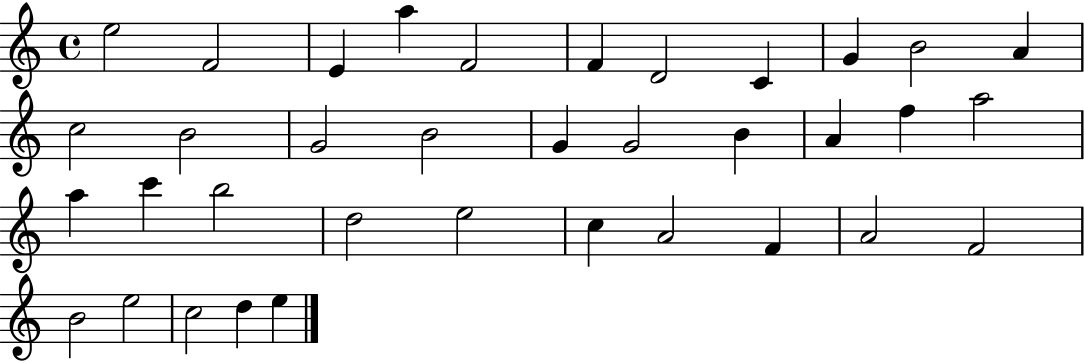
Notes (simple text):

E5/h F4/h E4/q A5/q F4/h F4/q D4/h C4/q G4/q B4/h A4/q C5/h B4/h G4/h B4/h G4/q G4/h B4/q A4/q F5/q A5/h A5/q C6/q B5/h D5/h E5/h C5/q A4/h F4/q A4/h F4/h B4/h E5/h C5/h D5/q E5/q